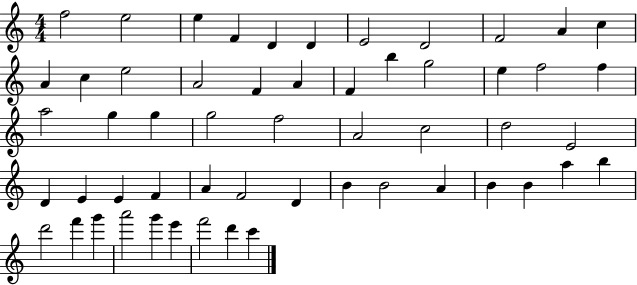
{
  \clef treble
  \numericTimeSignature
  \time 4/4
  \key c \major
  f''2 e''2 | e''4 f'4 d'4 d'4 | e'2 d'2 | f'2 a'4 c''4 | \break a'4 c''4 e''2 | a'2 f'4 a'4 | f'4 b''4 g''2 | e''4 f''2 f''4 | \break a''2 g''4 g''4 | g''2 f''2 | a'2 c''2 | d''2 e'2 | \break d'4 e'4 e'4 f'4 | a'4 f'2 d'4 | b'4 b'2 a'4 | b'4 b'4 a''4 b''4 | \break d'''2 f'''4 g'''4 | a'''2 g'''4 e'''4 | f'''2 d'''4 c'''4 | \bar "|."
}